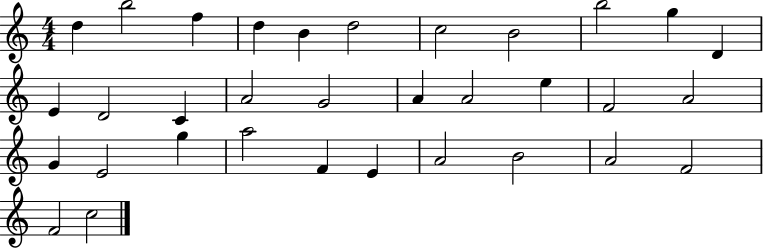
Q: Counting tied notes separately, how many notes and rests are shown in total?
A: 33